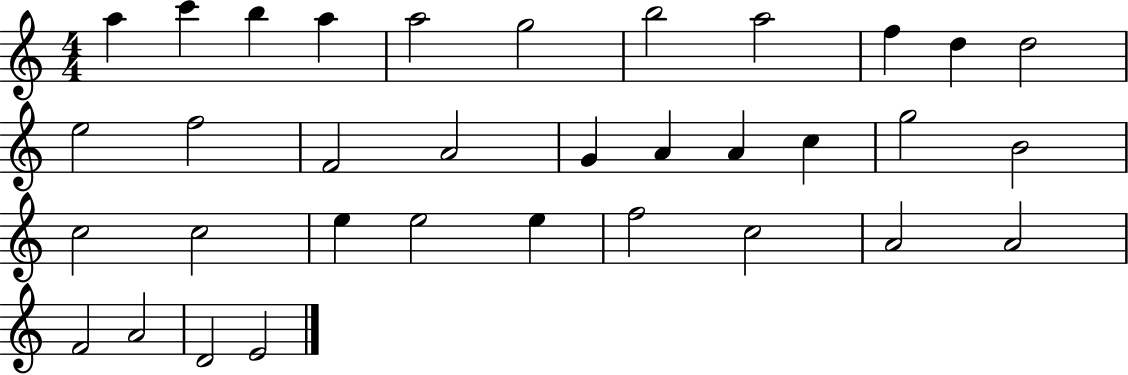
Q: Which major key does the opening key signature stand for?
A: C major